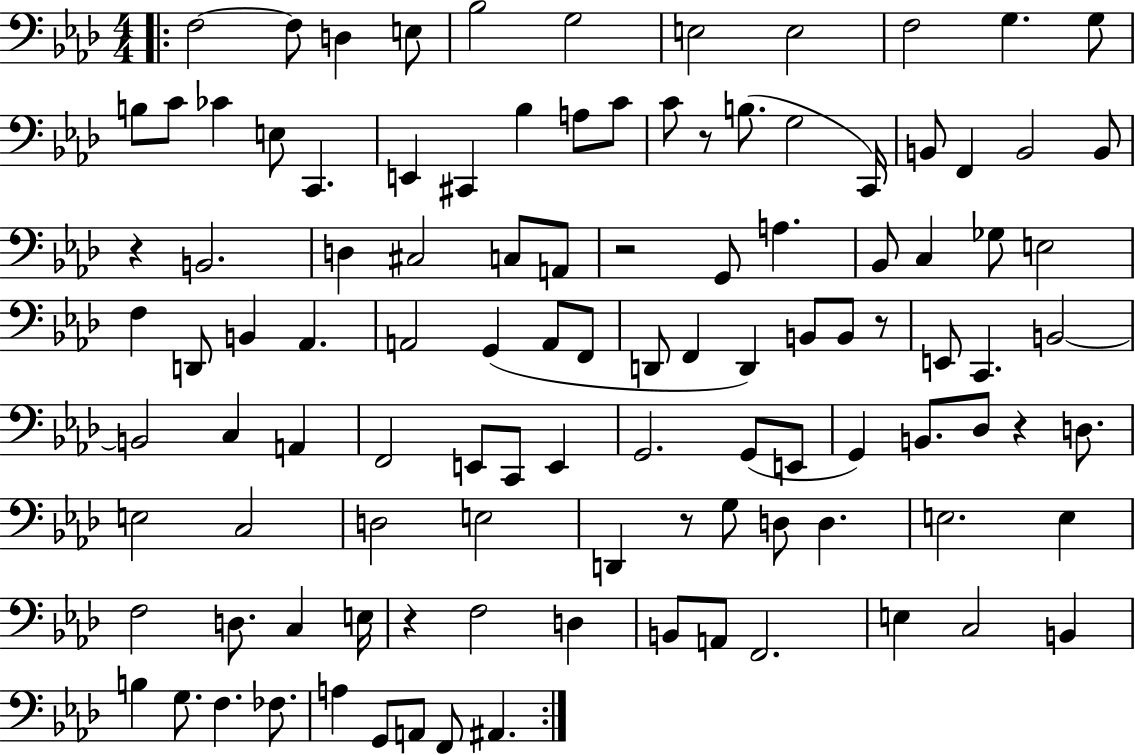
X:1
T:
M:4/4
L:1/8
K:Ab clef=bass
|: F,4- F, =D,2 =E, | B,4 G,4 | =E,4 =E,4 | F,4 G,3 G, |
=B, C _C2 =E, =C,,3 | =E,,2 ^C,,2 B,2 =A, =C | C z (=B,3/2 G,4 C,,/2) | =B,, F,,2 =B,,4 =B,, |
z2 =B,,6 | =D,2 ^C,4 =C, =A,, | z4 G,, =A,3 | B,, C,2 _G, =E,4 |
F,2 =D,, =B,,2 A,,3 | =A,,4 (G,,2 =A,, F,, | =D,, F,,2 =D,,2) =B,, =B,, z | =E,, C,,3 =B,,4- |
=B,,4 C,2 =A,,2 | F,,4 =E,, C,, =E,,2 | G,,6 (G,, =E,, | G,,2) =B,,3/2 D, z2 =D,3/2 |
=E,4 C,4 | =D,4 =E,4 | =D,,2 z G, =D, =D,3 | =E,6 =E,2 |
F,4 =D,3/2 C,2 =E,/2 | z2 F,4 =D,2 | =B,, =A,, F,,6 | =E,2 C,4 =B,,2 |
=B,2 G,3/2 F,3 _F,3/2 | =A,2 G,, =A,, F,, ^A,,3 :|